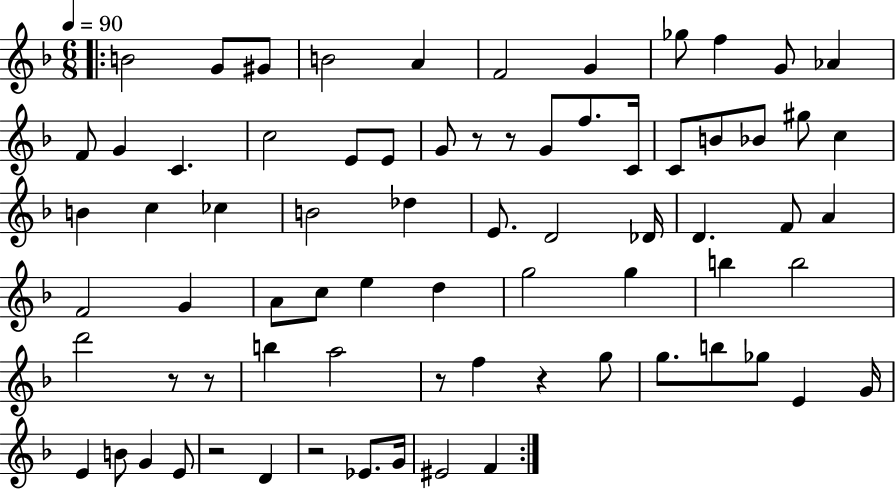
{
  \clef treble
  \numericTimeSignature
  \time 6/8
  \key f \major
  \tempo 4 = 90
  \repeat volta 2 { \bar ".|:" b'2 g'8 gis'8 | b'2 a'4 | f'2 g'4 | ges''8 f''4 g'8 aes'4 | \break f'8 g'4 c'4. | c''2 e'8 e'8 | g'8 r8 r8 g'8 f''8. c'16 | c'8 b'8 bes'8 gis''8 c''4 | \break b'4 c''4 ces''4 | b'2 des''4 | e'8. d'2 des'16 | d'4. f'8 a'4 | \break f'2 g'4 | a'8 c''8 e''4 d''4 | g''2 g''4 | b''4 b''2 | \break d'''2 r8 r8 | b''4 a''2 | r8 f''4 r4 g''8 | g''8. b''8 ges''8 e'4 g'16 | \break e'4 b'8 g'4 e'8 | r2 d'4 | r2 ees'8. g'16 | eis'2 f'4 | \break }
}